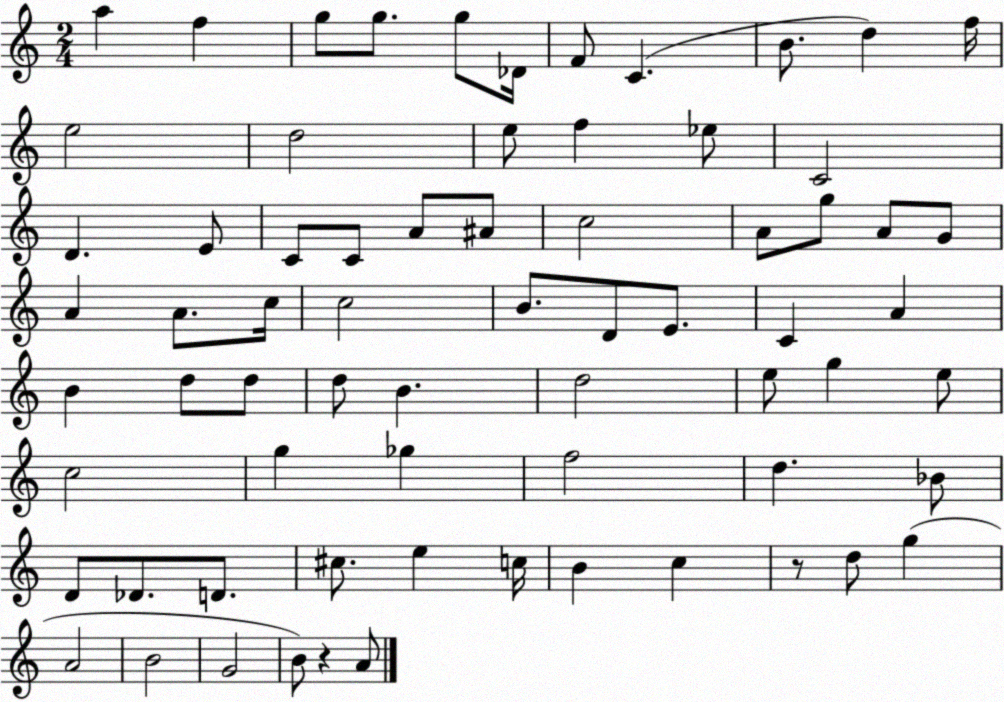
X:1
T:
M:2/4
L:1/8
K:C
a2 f2 | g g3/2 g _D/2 | F (C3 | B3/2 d2) f/2 |
e4 | d4 | e f2 _e | C4 |
D3 E | C C A ^A | c4 | A g A G |
A2 A3/2 c/2 | c4 | B3/2 D E3/2 | C2 A2 |
B2 d d | d B3 | d4 | e g2 e |
c4 | g2 _g2 | f4 | d3 _B |
D _D3/2 =D3/2 | ^c3/2 e2 =c/2 | B2 c2 | z d (g2 |
A4 | B4 | G4 | B) z2 A |]